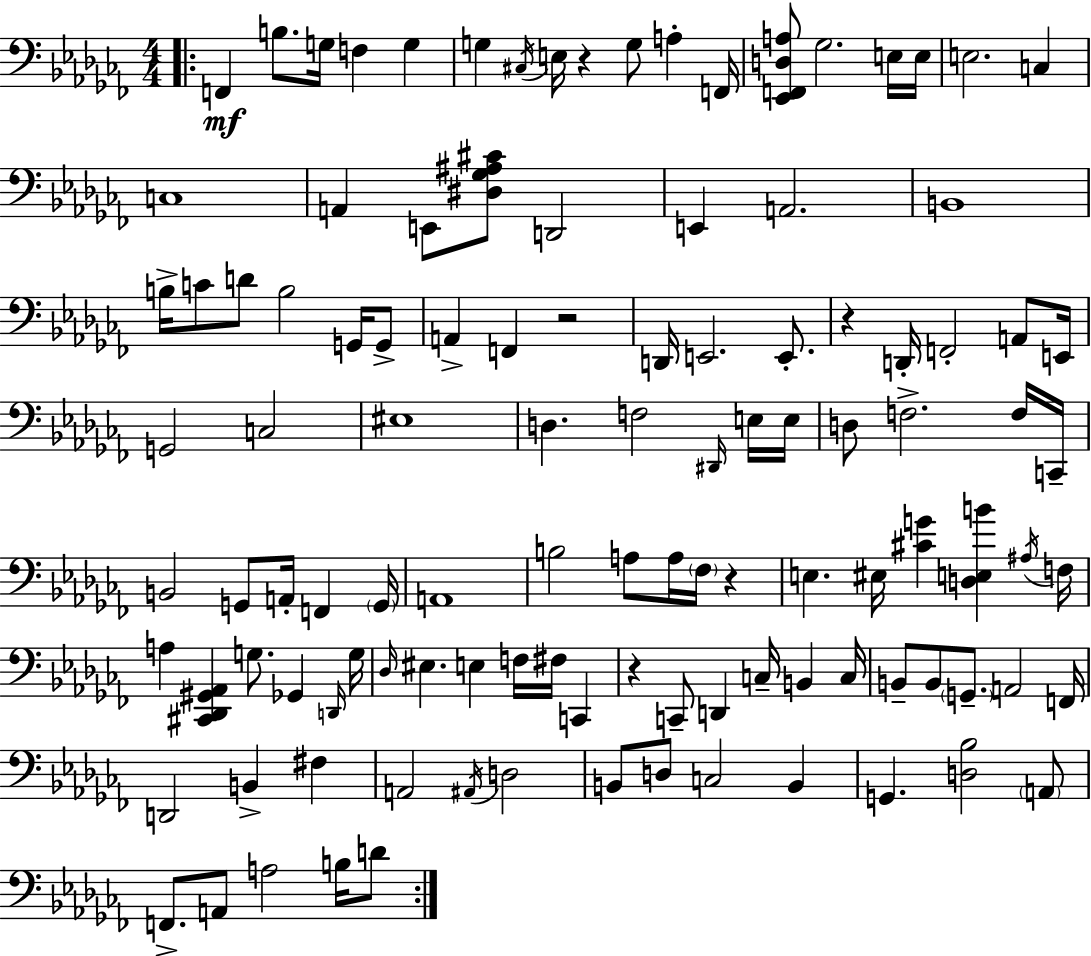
X:1
T:
M:4/4
L:1/8
K:Abm clef=bass
|: !mf!=F,,2 =B,3/2 =G,/2 =F,2 =G,2 | =G,2 {/^C,/2} =E,/2 z2 =G, .=A,2 =F,,/2 | [E,,=F,,=D,=A,] G,6 =E,/2 =E,/2 | =E,6 =C,2 |
=C,8 | =A,,2 =E,, [^D,G,^A,^C] =D,,4 | =E,,2 =A,,6 | =B,,8 |
!accent!=B,/2 =C =D =B,4 =G,,/2 !accent!=G,, | !accent!=A,,2 =F,,2 z4 | =D,,/2 =E,,6 .=E,,3/2 | z2 .=D,,/2 .=F,,4 =A,, =E,,/2 |
=G,,4 =C,4 | ^E,8 | =D,3 =F,4 {^D,,/2} =E,/2 =E,/2 | =D, !accent!=F,6 =F,/2 !tenuto!=C,,/2 |
=B,,4 =G,, .=A,,/2 =F,,2 =G,,/2 | =A,,8 | =B,4 =A, =A,/2 F,/2 z2 | =E,3 ^E,/2 [^C=G]2 [=D,=E,=B]2 {/^A,/2} =F,/2 |
=A,2 [^C,,D,,^G,,_A,,]2 =G,3/2 _G,,2 {=D,,/2} =G,/2 | {D,/2} ^E,3 =E,2 =F,/2 ^F,/2 =C,,2 | z2 !tenuto!=C,, =D,,2 !tenuto!=C,/2 =B,,2 =C,/2 | !tenuto!=B,, =B,, !tenuto!=G,,3/2 =A,,4 =F,,/2 |
=D,,4 !accent!=B,,2 ^F,2 | =A,,4 {/^A,,/2} =D,4 | =B,, =D, =C,4 =B,,2 | =G,,3 [=D,B,]4 =A,, |
!accent!=F,,3/2 =A,, =A,4 =B,/2 =D :|